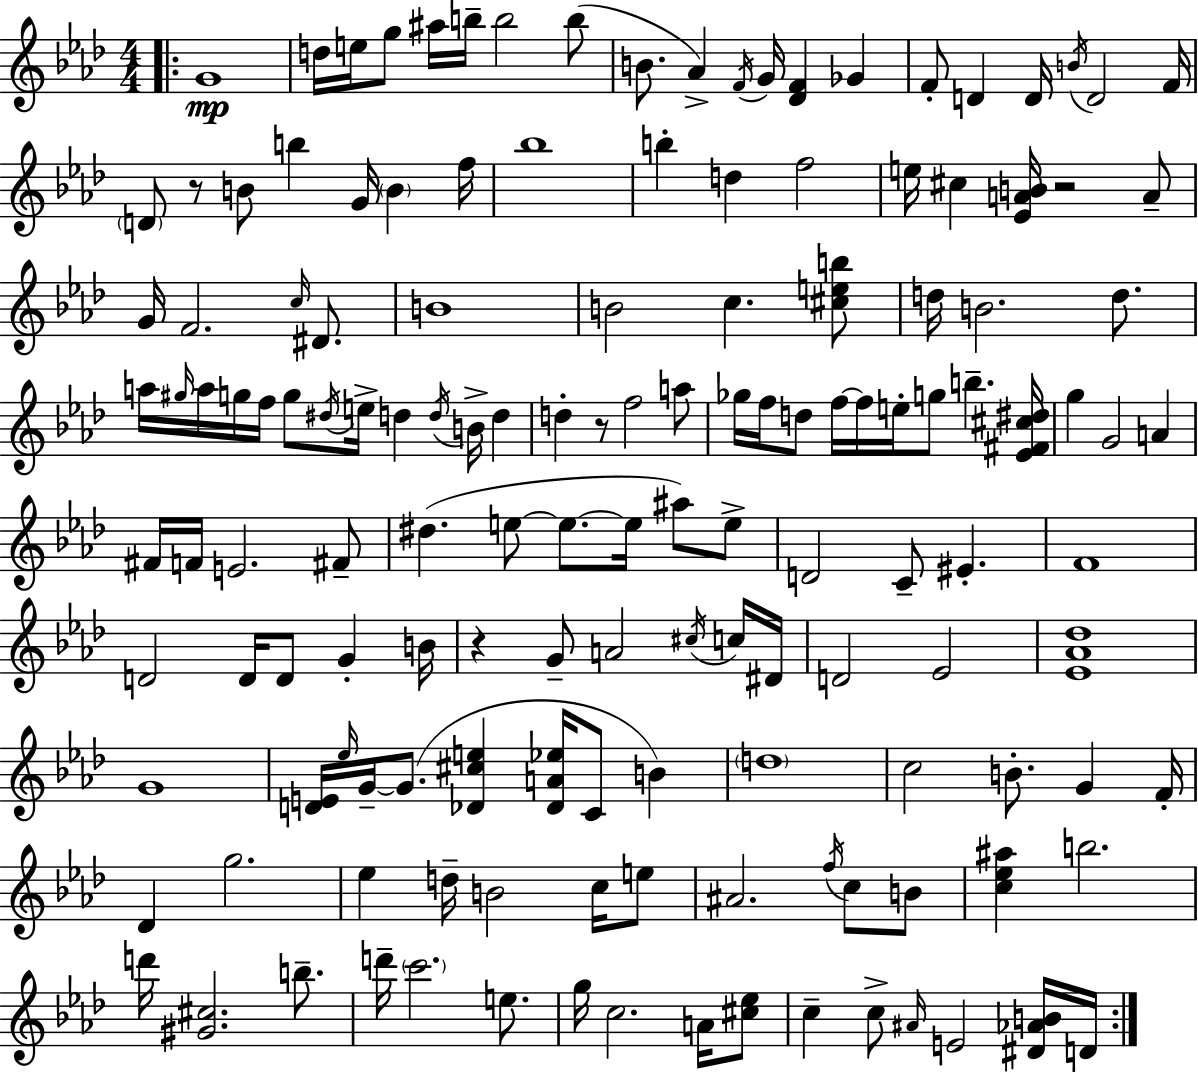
G4/w D5/s E5/s G5/e A#5/s B5/s B5/h B5/e B4/e. Ab4/q {F4/s} G4/s [Db4,F4]/q Gb4/q F4/e D4/q D4/s {B4/s} D4/h F4/s D4/e R/e B4/e B5/q G4/s B4/q F5/s Bb5/w B5/q D5/q F5/h E5/s C#5/q [Eb4,A4,B4]/s R/h A4/e G4/s F4/h. {C5/s} D#4/e. B4/w B4/h C5/q. [C#5,E5,B5]/e D5/s B4/h. D5/e. A5/s {G#5/s} A5/s G5/s F5/s G5/e {D#5/s} E5/s D5/q {D5/s} B4/s D5/q D5/q R/e F5/h A5/e Gb5/s F5/s D5/e F5/s F5/s E5/s G5/e B5/q. [Eb4,F#4,C#5,D#5]/s G5/q G4/h A4/q F#4/s F4/s E4/h. F#4/e D#5/q. E5/e E5/e. E5/s A#5/e E5/e D4/h C4/e E#4/q. F4/w D4/h D4/s D4/e G4/q B4/s R/q G4/e A4/h {C#5/s} C5/s D#4/s D4/h Eb4/h [Eb4,Ab4,Db5]/w G4/w [D4,E4]/s {Eb5/s} G4/s G4/e. [Db4,C#5,E5]/q [Db4,A4,Eb5]/s C4/e B4/q D5/w C5/h B4/e. G4/q F4/s Db4/q G5/h. Eb5/q D5/s B4/h C5/s E5/e A#4/h. {F5/s} C5/e B4/e [C5,Eb5,A#5]/q B5/h. D6/s [G#4,C#5]/h. B5/e. D6/s C6/h. E5/e. G5/s C5/h. A4/s [C#5,Eb5]/e C5/q C5/e {A#4/s} E4/h [D#4,Ab4,B4]/s D4/s